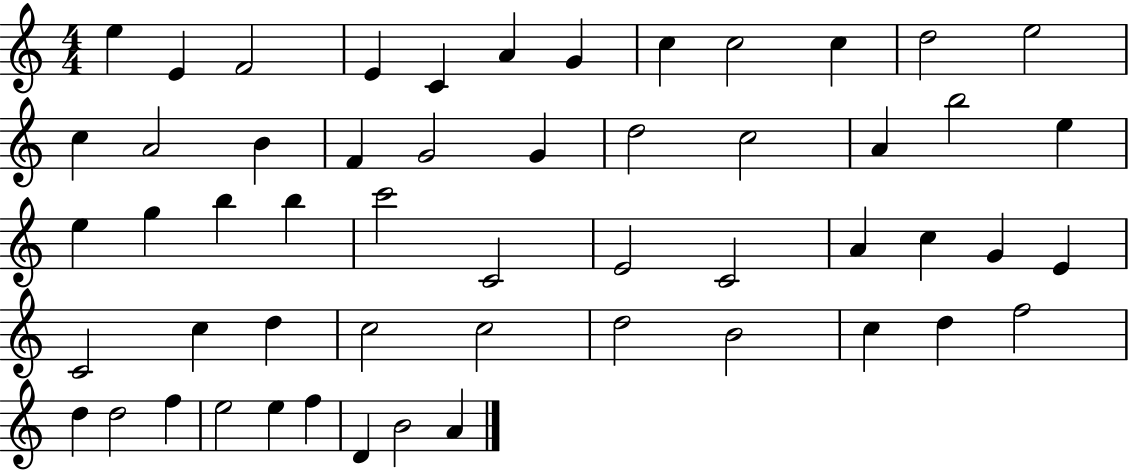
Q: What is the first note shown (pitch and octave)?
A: E5